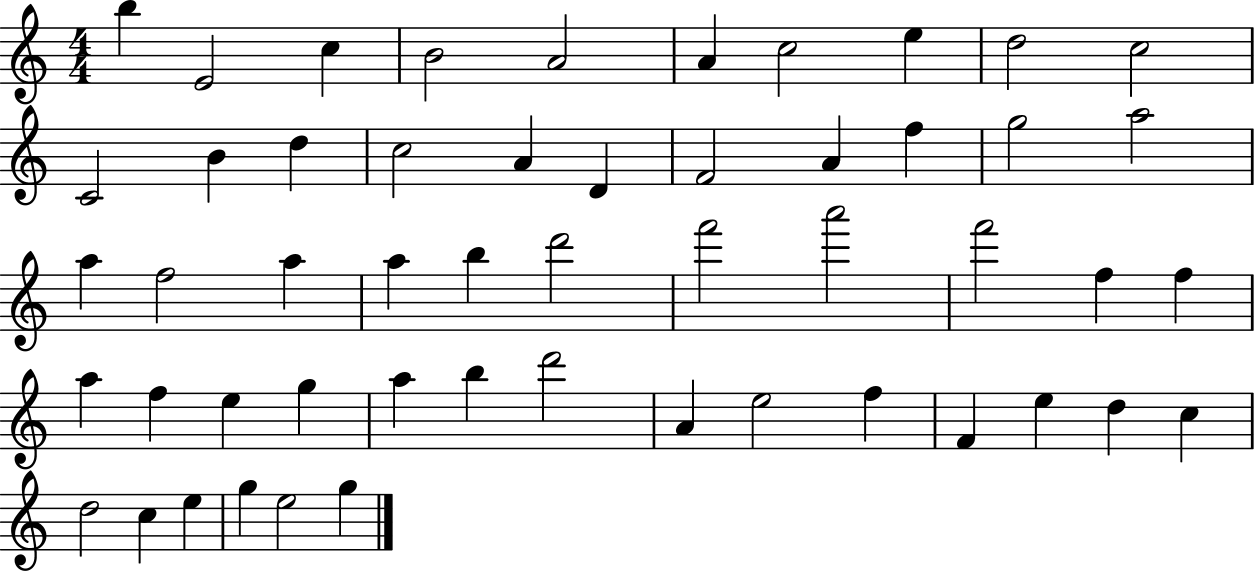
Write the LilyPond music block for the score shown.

{
  \clef treble
  \numericTimeSignature
  \time 4/4
  \key c \major
  b''4 e'2 c''4 | b'2 a'2 | a'4 c''2 e''4 | d''2 c''2 | \break c'2 b'4 d''4 | c''2 a'4 d'4 | f'2 a'4 f''4 | g''2 a''2 | \break a''4 f''2 a''4 | a''4 b''4 d'''2 | f'''2 a'''2 | f'''2 f''4 f''4 | \break a''4 f''4 e''4 g''4 | a''4 b''4 d'''2 | a'4 e''2 f''4 | f'4 e''4 d''4 c''4 | \break d''2 c''4 e''4 | g''4 e''2 g''4 | \bar "|."
}